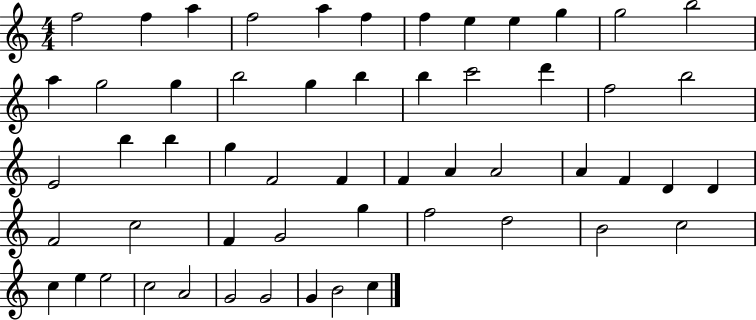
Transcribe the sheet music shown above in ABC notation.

X:1
T:
M:4/4
L:1/8
K:C
f4 f2 a2 | f4 a2 f2 | f2 e2 e2 g2 | g4 b4 |
a2 g4 g2 | b4 g2 b2 | b2 c'4 d'2 | f4 b4 |
E4 b2 b2 | g2 F4 F2 | F2 A2 A4 | A2 F2 D2 D2 |
F4 c4 | F2 G4 g2 | f4 d4 | B4 c4 |
c2 e2 e4 | c4 A4 | G4 G4 | G2 B4 c2 |]